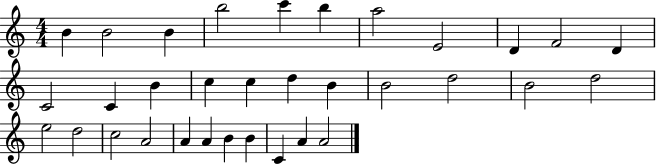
{
  \clef treble
  \numericTimeSignature
  \time 4/4
  \key c \major
  b'4 b'2 b'4 | b''2 c'''4 b''4 | a''2 e'2 | d'4 f'2 d'4 | \break c'2 c'4 b'4 | c''4 c''4 d''4 b'4 | b'2 d''2 | b'2 d''2 | \break e''2 d''2 | c''2 a'2 | a'4 a'4 b'4 b'4 | c'4 a'4 a'2 | \break \bar "|."
}